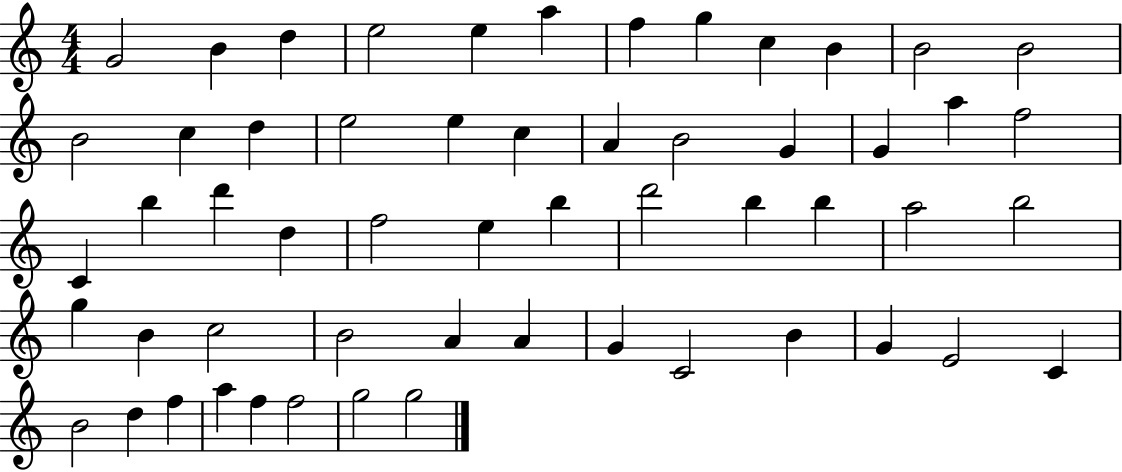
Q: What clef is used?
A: treble